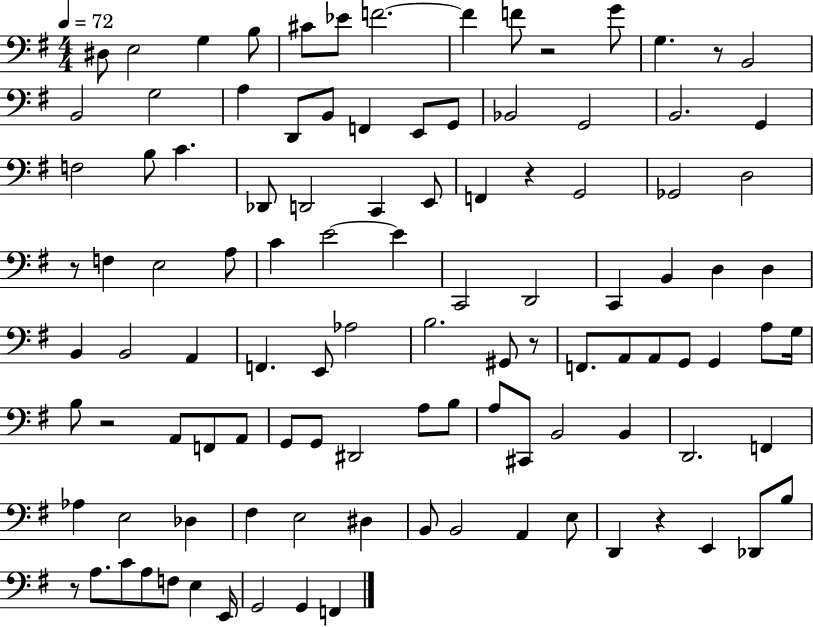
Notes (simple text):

D#3/e E3/h G3/q B3/e C#4/e Eb4/e F4/h. F4/q F4/e R/h G4/e G3/q. R/e B2/h B2/h G3/h A3/q D2/e B2/e F2/q E2/e G2/e Bb2/h G2/h B2/h. G2/q F3/h B3/e C4/q. Db2/e D2/h C2/q E2/e F2/q R/q G2/h Gb2/h D3/h R/e F3/q E3/h A3/e C4/q E4/h E4/q C2/h D2/h C2/q B2/q D3/q D3/q B2/q B2/h A2/q F2/q. E2/e Ab3/h B3/h. G#2/e R/e F2/e. A2/e A2/e G2/e G2/q A3/e G3/s B3/e R/h A2/e F2/e A2/e G2/e G2/e D#2/h A3/e B3/e A3/e C#2/e B2/h B2/q D2/h. F2/q Ab3/q E3/h Db3/q F#3/q E3/h D#3/q B2/e B2/h A2/q E3/e D2/q R/q E2/q Db2/e B3/e R/e A3/e. C4/e A3/e F3/e E3/q E2/s G2/h G2/q F2/q